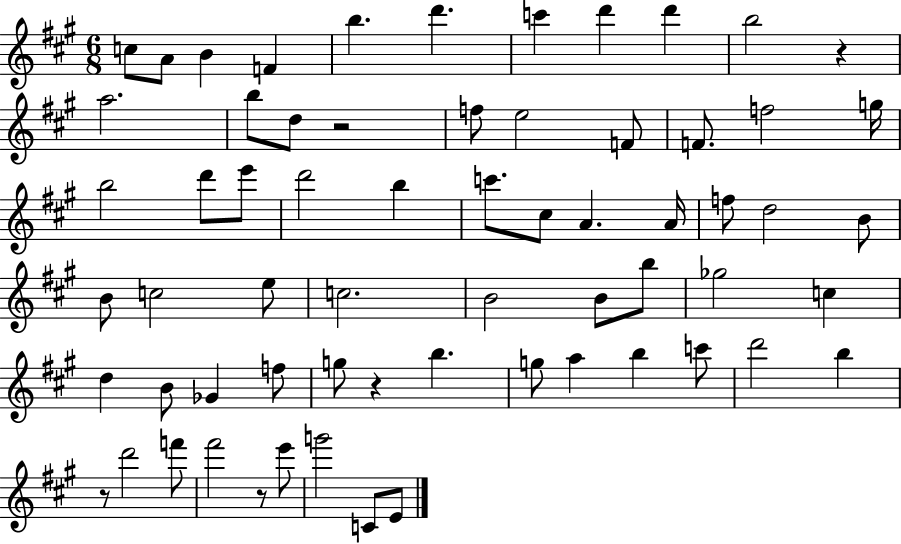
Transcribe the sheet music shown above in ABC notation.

X:1
T:
M:6/8
L:1/8
K:A
=c A B2 =F2 | b3 d'3 | =c'2 d'2 d'2 | b4 z2 |
a6 | b d z4 | =f e4 =F | =F3/2 =f4 =g/2 |
b4 d' e' | d'4 b2 | =c'3/2 ^c A3 A/2 | =f d4 B |
B =c4 e | =c6 | B4 B b | _g4 =c2 |
d2 B _G2 =f | =g z2 b3 | =g a2 b2 =c' | d'4 b2 |
z d'4 =f' | f'4 z e' | =g'4 =C E |]